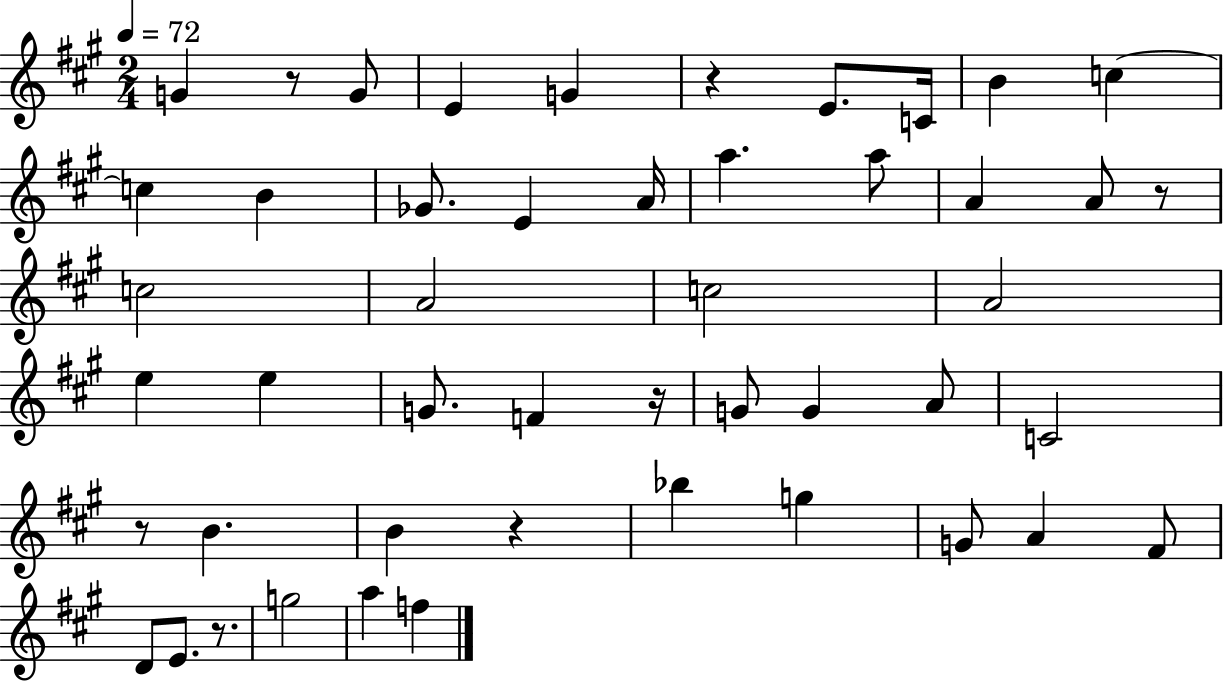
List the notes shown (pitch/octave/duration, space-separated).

G4/q R/e G4/e E4/q G4/q R/q E4/e. C4/s B4/q C5/q C5/q B4/q Gb4/e. E4/q A4/s A5/q. A5/e A4/q A4/e R/e C5/h A4/h C5/h A4/h E5/q E5/q G4/e. F4/q R/s G4/e G4/q A4/e C4/h R/e B4/q. B4/q R/q Bb5/q G5/q G4/e A4/q F#4/e D4/e E4/e. R/e. G5/h A5/q F5/q